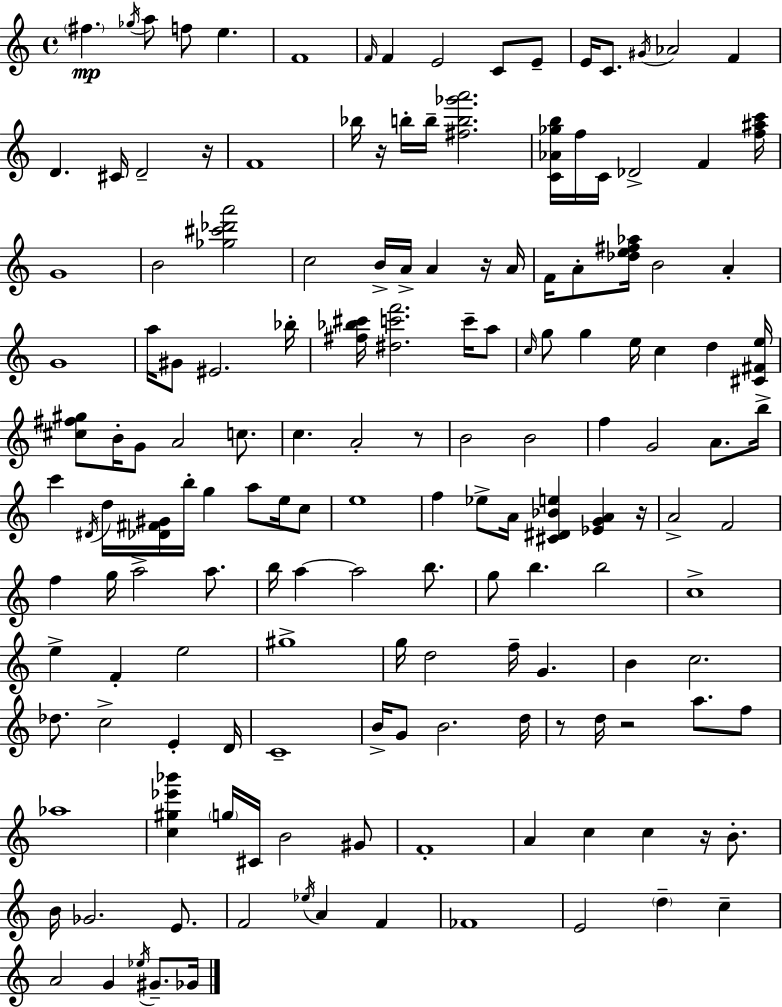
X:1
T:
M:C
L:1/8
K:Am
!mp!^f3 {/_g/2} a =f e3 | F8 | {F/2} F2 E4 C !tenuto!E | E/2 C3/2 {/^G/2} _A4 F2 |
D3 ^C/2 !tenuto!D4 z/2 | F8 | _b/2 z/2 .=b/2 !tenuto!=b/2 [^f=b_g'a']6 | [C_A_gb]/2 f/2 C/2 !accent!_D4 F2 [f^ac']/2 |
G8 | B4 [_g^c'_d'a']4 | c4 !accent!B/2 !accent!A/2 A2 z/2 A/2 | F/2 .A [_de^f_a]/2 B4 .=A2 |
G8 | a/2 ^G ^E6 ._b/2 | [^f_b^c']/2 [^d=c'=f']6 !tenuto!=c'/2 a | {c/2} g g2 e/2 c2 d2 [^C^Fe]/2 |
[^c^f^g] .B/2 =G A4 =c3/2 | c3 .A4 z | B4 B4 | f2 G4 A3/2 !accent!b/2 |
c'2 {/^D/2} =d/2 [_D^F^G]/2 .b/2 =g2 a e/2 c | e8 | f2 !accent!_e A/2 [^C^D_B=e]2 [_EGA]2 z/2 | !accent!A4 F4 |
f2 g/2 !accent!a4 a3/2 | b/2 a2- a4 b3/2 | g b3 b4 | !accent!c8 |
!accent!e2 .F2 e4 | !accent!^g8 | g/2 d4 !tenuto!f/2 G3 | B2 c6 |
_d3/2 !accent!c4 .E2 =D/2 | !tenuto!C8 | !accent!B/2 G B6 d/2 | z d/2 z4 a3/2 f |
_a8 | [c^g_e'_b']2 =g/2 ^C/2 =B4 ^G | .F8 | A2 c2 c2 z/2 .B3/2 |
B/2 _G6 E3/2 | F4 {/_e/2} A2 F2 | _F8 | E4 !tenuto!d2 !tenuto!c2 |
A4 G2 {/_e/2} !tenuto!^G3/2 _G/2 |]